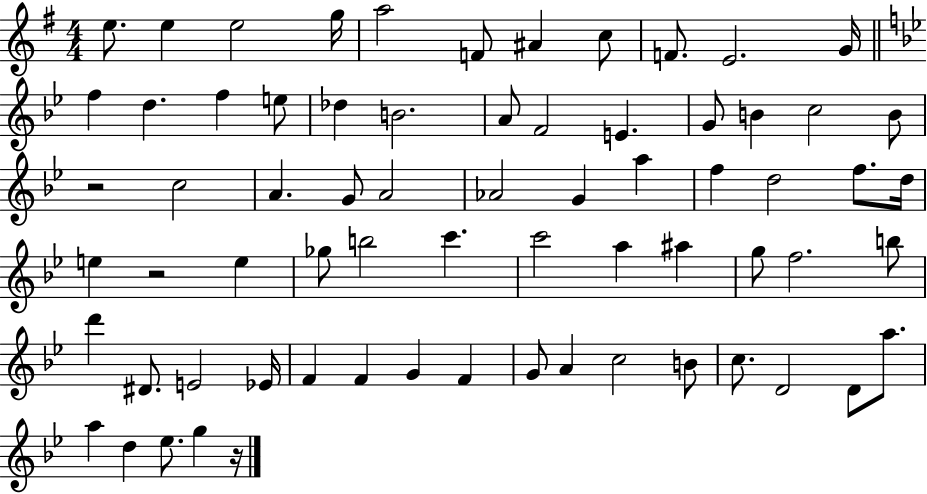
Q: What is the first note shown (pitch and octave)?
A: E5